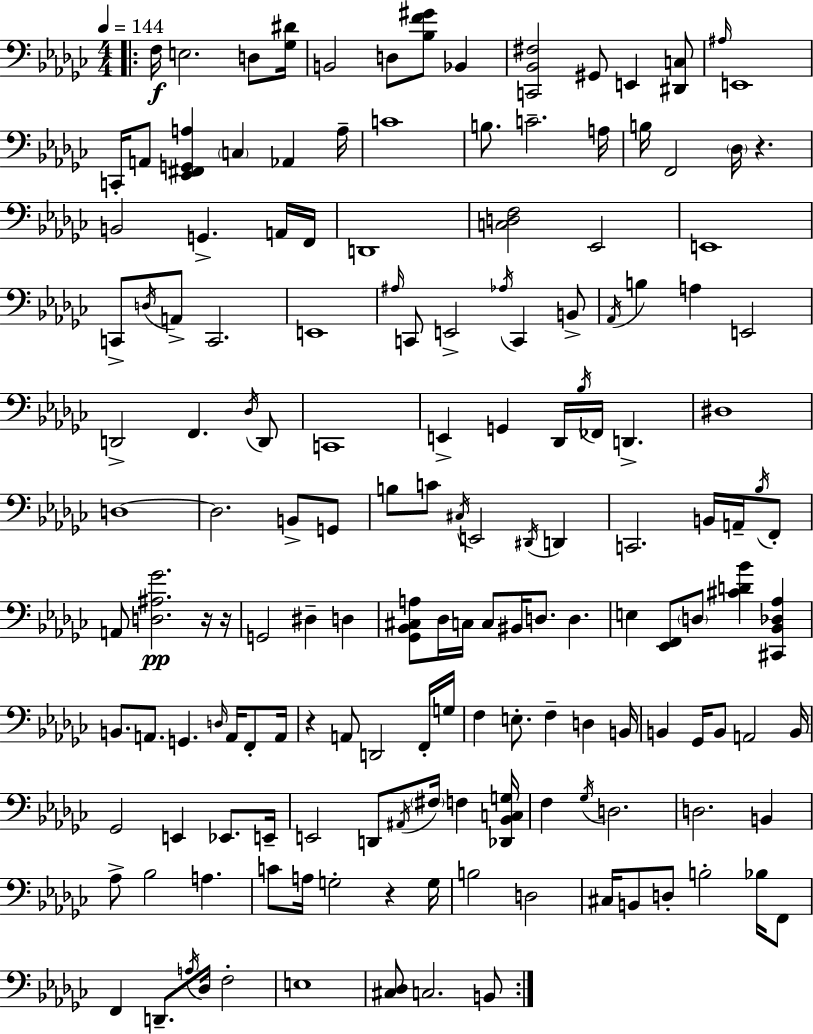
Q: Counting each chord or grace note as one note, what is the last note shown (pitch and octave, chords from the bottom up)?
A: B2